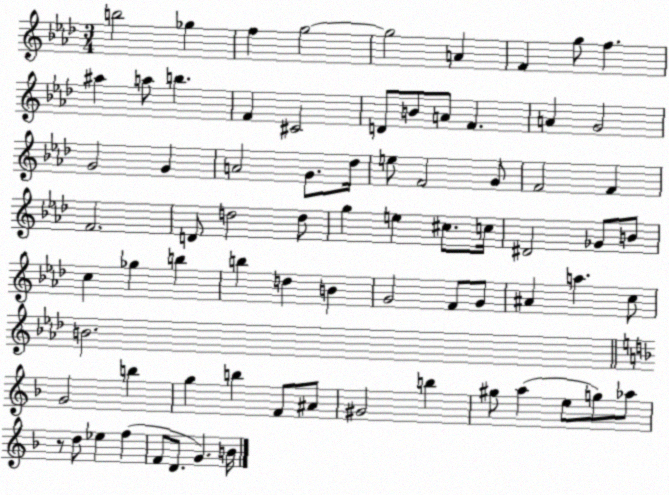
X:1
T:
M:3/4
L:1/8
K:Ab
=b4 _g2 | f2 g4- | g4 =A2 | F2 g f3 |
^a2 =a =b3 | F2 ^C4 | =D =B =A F3 | =A2 G4 |
G4 G2 | =A4 G3/2 d/2 | =e F4 G | F4 F2 |
F6 | =D =d4 =d | g2 =e2 ^c3/2 =c/2 | ^D4 _G =B |
c2 _g2 =b2 | =b2 =d2 =B2 | G4 F G | ^A2 =a3 c |
=B6 ||
K:Dm
G4 =b2 | g2 =b2 F ^A | ^G4 =b2 | ^g (a2 e =g) _a |
z d _e2 (f2 | F D3/2 G3) =B/2 |]